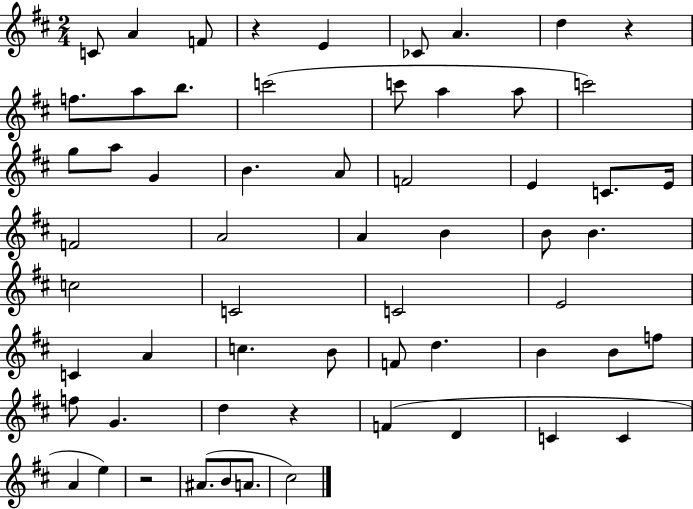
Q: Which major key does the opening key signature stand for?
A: D major